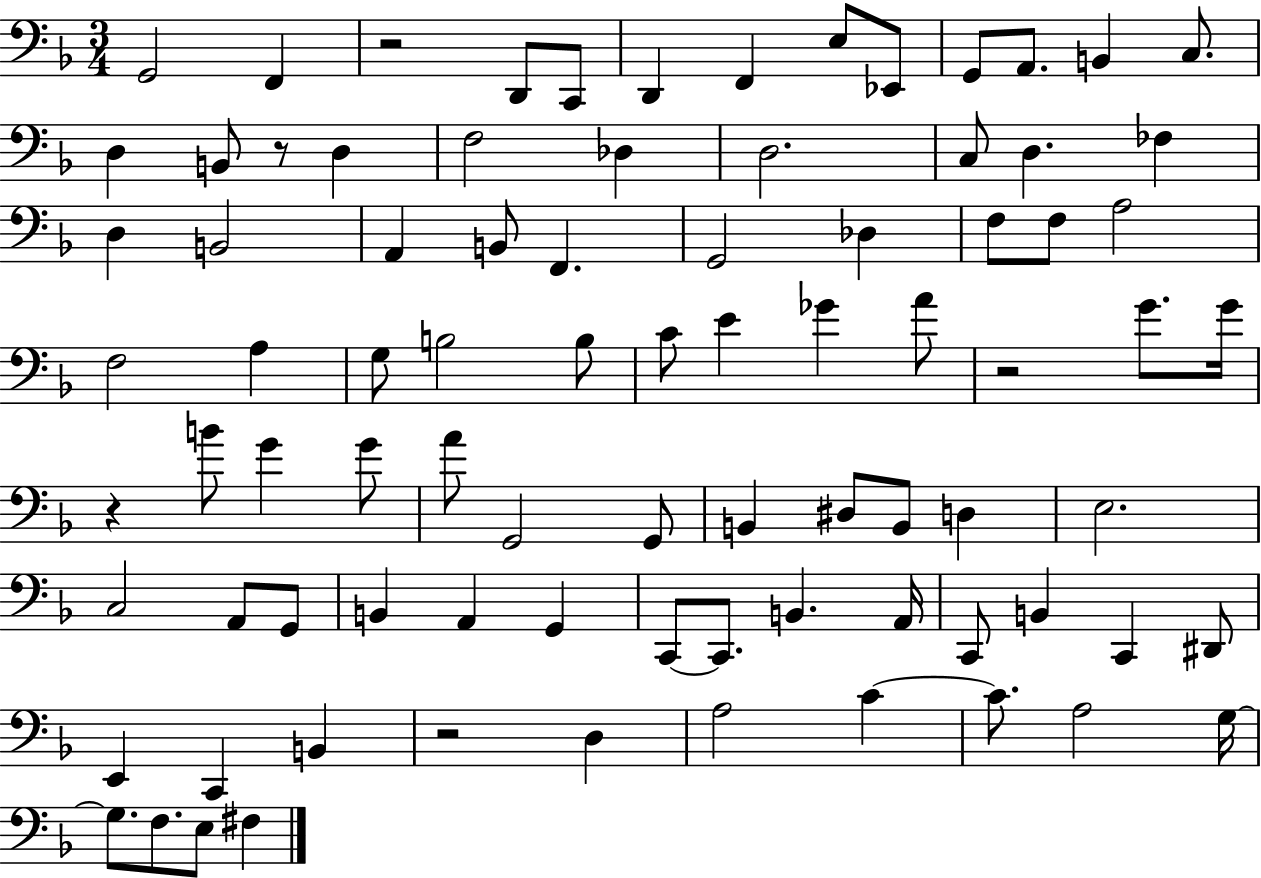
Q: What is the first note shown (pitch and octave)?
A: G2